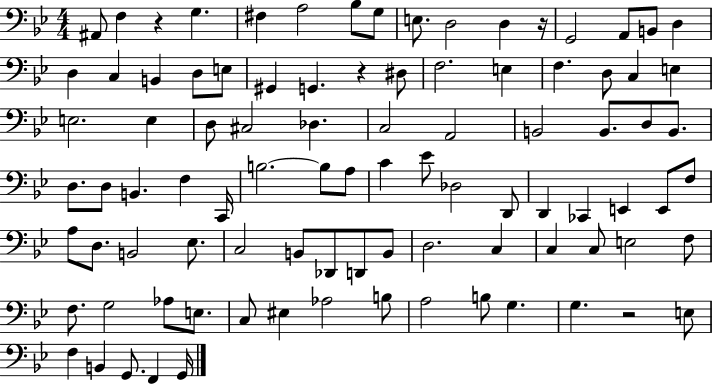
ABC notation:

X:1
T:
M:4/4
L:1/8
K:Bb clef=bass
^A,, F,2 z2 G,3 | ^F,2 A,4 B, G, | =E,3/2 D,4 D,2 z/2 | G,,4 A,, =B,, D,2 |
D,2 C,2 =B,,2 D, =E, | ^G,,2 =G,,3 z2 ^D, | F,6 =E,2 | F,3 D, C,2 =E,2 |
=E,6 =E,2 | D, ^C,4 _D,3 | C,4 A,,4 | =B,,4 =B,,3/2 D, =B,,3/2 |
D,3/2 D, =B,,3 F,2 C,,/2 | =B,6- =B, A, | C2 E _D,4 =D,, | D,,2 _C,,2 =E,,2 =E,, F, |
A, D,3/2 =B,,4 E,3/2 | C,4 =B,, _D,, =D,, =B,, | D,6 C,2 | C,2 C, =E,4 F, |
F,3/2 G,4 _A, =E,3/2 | C, ^E,2 _A,4 =B, | A,4 =B, G,3 | G,3 z4 =E, |
F,2 =B,,2 G,,3/2 F,,2 G,,/2 |]